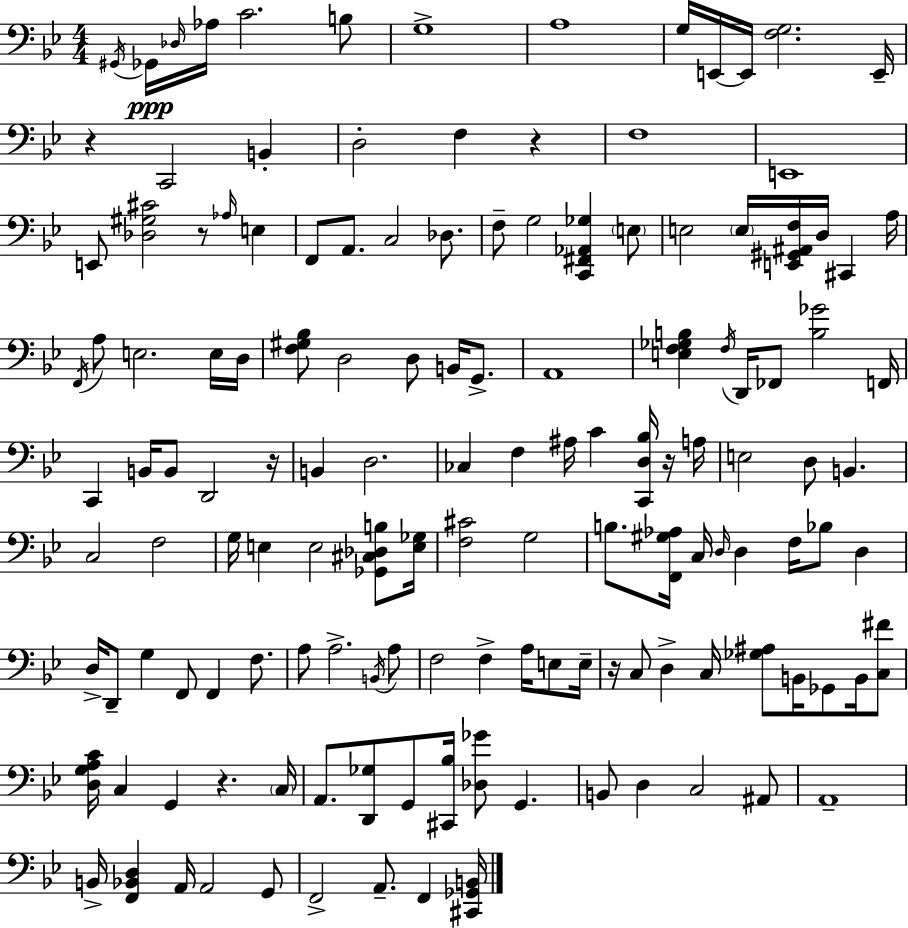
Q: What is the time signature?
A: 4/4